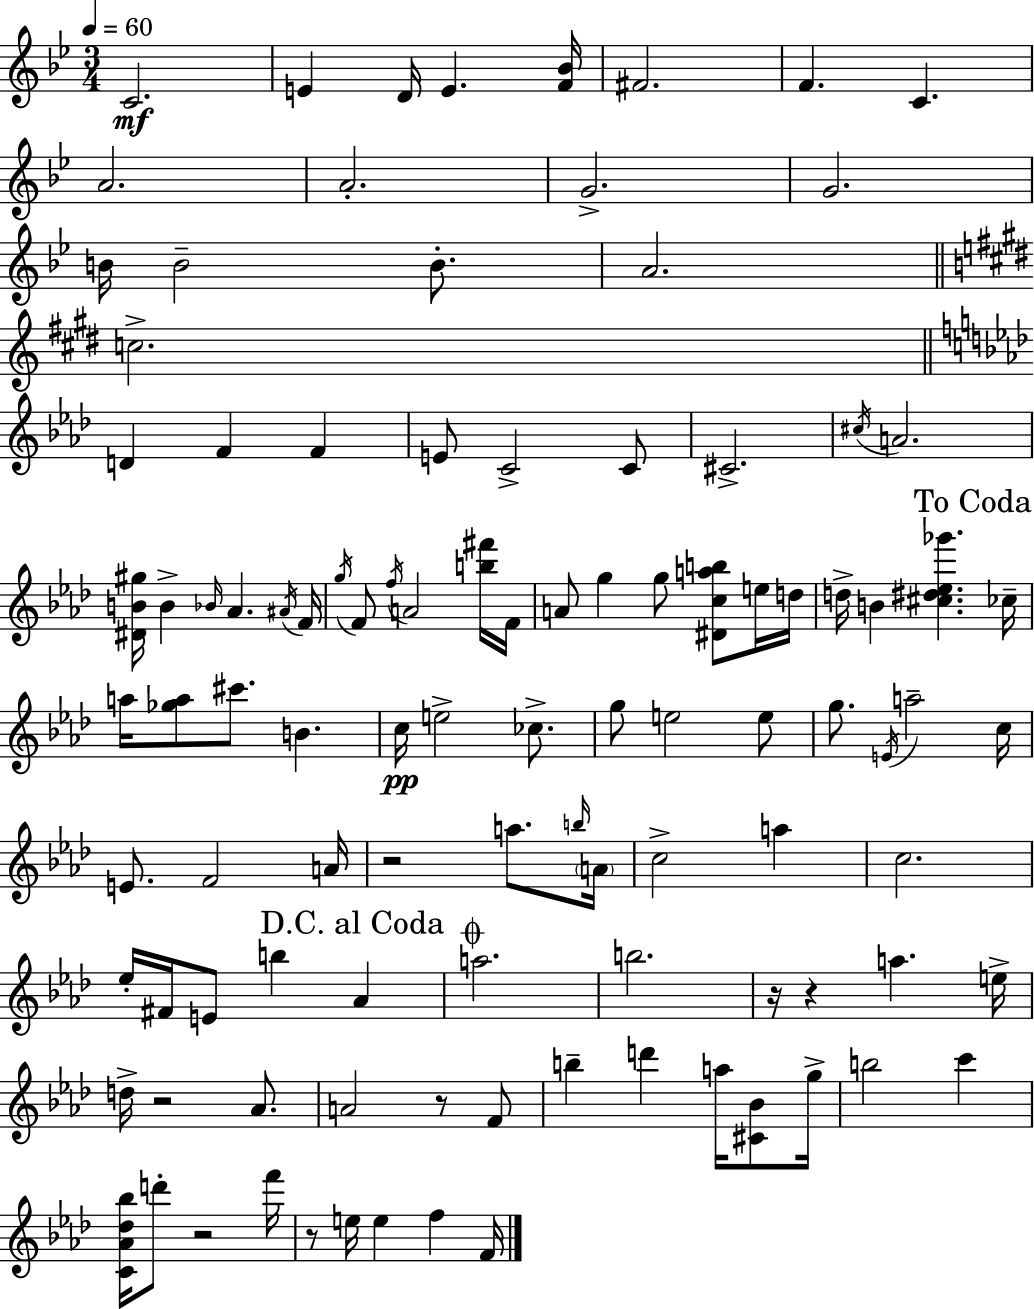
C4/h. E4/q D4/s E4/q. [F4,Bb4]/s F#4/h. F4/q. C4/q. A4/h. A4/h. G4/h. G4/h. B4/s B4/h B4/e. A4/h. C5/h. D4/q F4/q F4/q E4/e C4/h C4/e C#4/h. {C#5/s} A4/h. [D#4,B4,G#5]/s B4/q {Bb4/s} Ab4/q. {A#4/s} F4/s {G5/s} F4/e {F5/s} A4/h [B5,F#6]/s F4/s A4/e G5/q G5/e [D#4,C5,A5,B5]/e E5/s D5/s D5/s B4/q [C#5,D#5,Eb5,Gb6]/q. Cb5/s A5/s [Gb5,A5]/e C#6/e. B4/q. C5/s E5/h Cb5/e. G5/e E5/h E5/e G5/e. {E4/s} A5/h C5/s E4/e. F4/h A4/s R/h A5/e. {B5/s} A4/s C5/h A5/q C5/h. Eb5/s F#4/s E4/e B5/q Ab4/q A5/h. B5/h. R/s R/q A5/q. E5/s D5/s R/h Ab4/e. A4/h R/e F4/e B5/q D6/q A5/s [C#4,Bb4]/e G5/s B5/h C6/q [C4,Ab4,Db5,Bb5]/s D6/e R/h F6/s R/e E5/s E5/q F5/q F4/s